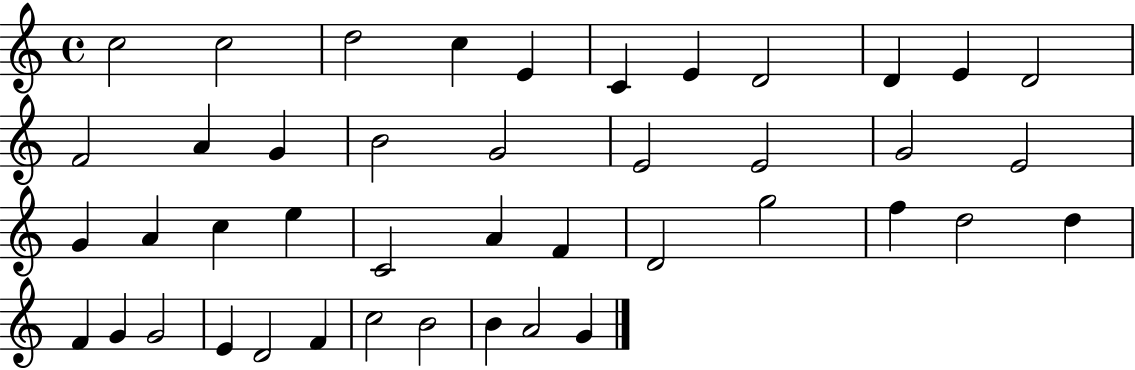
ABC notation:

X:1
T:
M:C
L:1/8
K:C
c4 c4 | d4 c2 E2 | C2 E2 D4 | D2 E2 D4 |
F4 A2 G2 | B4 G4 | E4 E4 | G4 E4 |
G2 A2 c2 e2 | C4 A2 F2 | D4 g4 | f2 d4 d2 |
F2 G2 G4 | E2 D4 F2 | c4 B4 | B2 A4 G2 |]